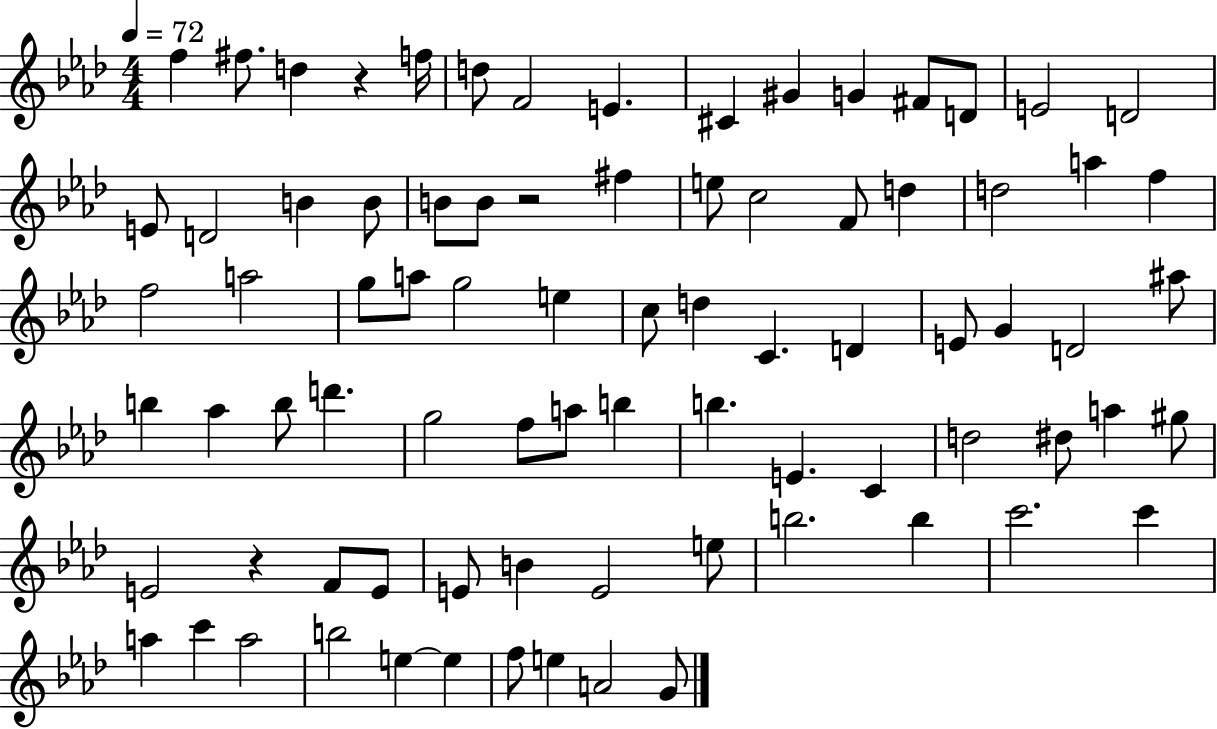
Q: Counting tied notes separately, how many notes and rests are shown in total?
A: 81